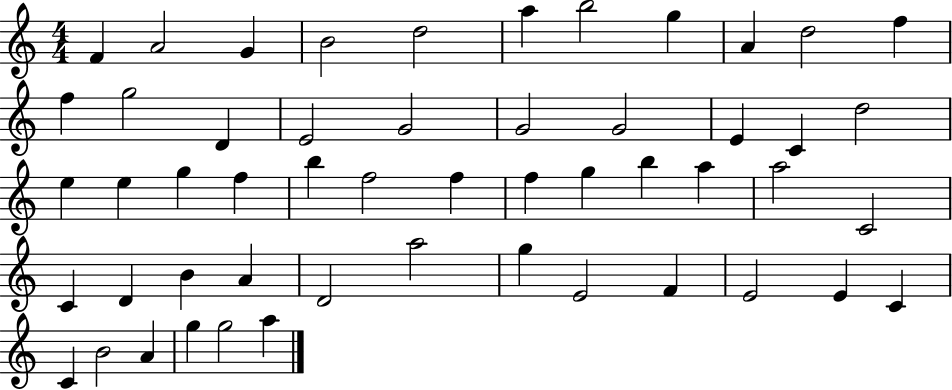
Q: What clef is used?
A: treble